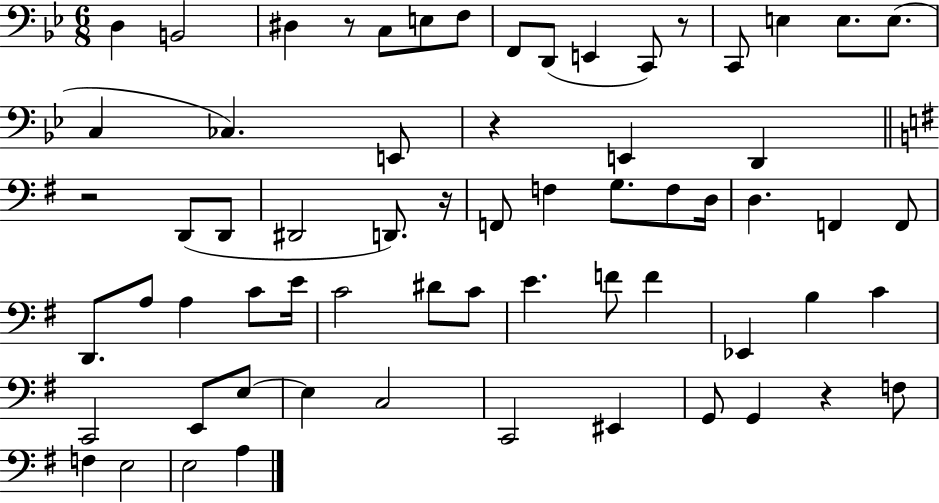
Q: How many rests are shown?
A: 6